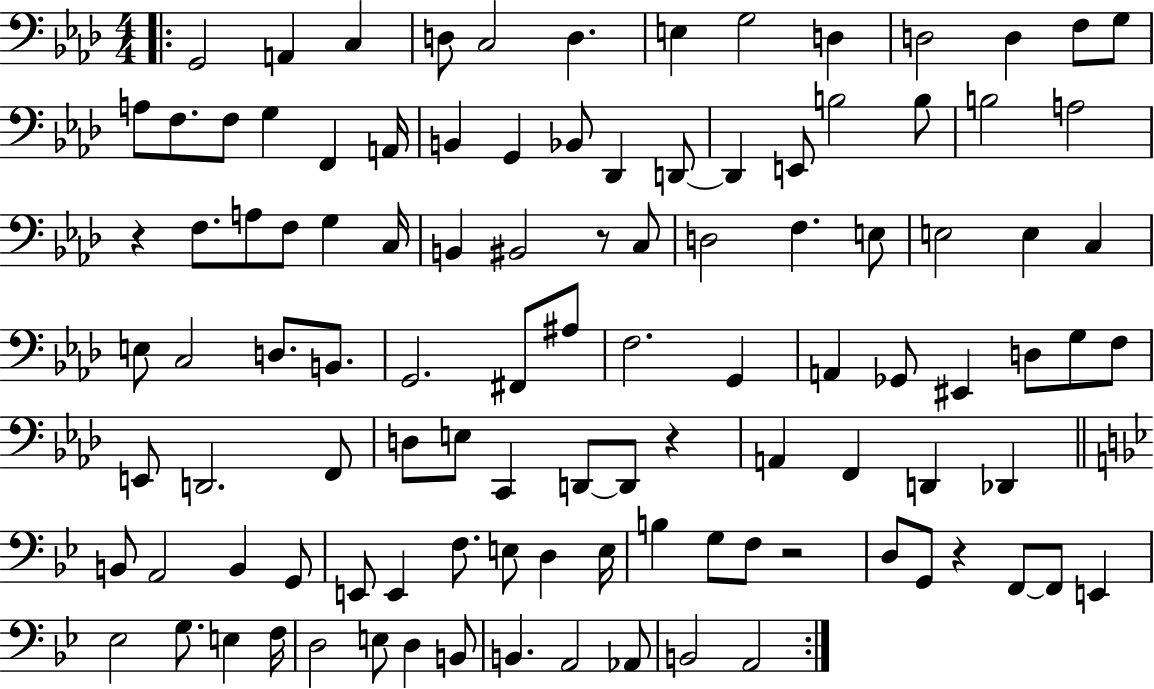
G2/h A2/q C3/q D3/e C3/h D3/q. E3/q G3/h D3/q D3/h D3/q F3/e G3/e A3/e F3/e. F3/e G3/q F2/q A2/s B2/q G2/q Bb2/e Db2/q D2/e D2/q E2/e B3/h B3/e B3/h A3/h R/q F3/e. A3/e F3/e G3/q C3/s B2/q B#2/h R/e C3/e D3/h F3/q. E3/e E3/h E3/q C3/q E3/e C3/h D3/e. B2/e. G2/h. F#2/e A#3/e F3/h. G2/q A2/q Gb2/e E#2/q D3/e G3/e F3/e E2/e D2/h. F2/e D3/e E3/e C2/q D2/e D2/e R/q A2/q F2/q D2/q Db2/q B2/e A2/h B2/q G2/e E2/e E2/q F3/e. E3/e D3/q E3/s B3/q G3/e F3/e R/h D3/e G2/e R/q F2/e F2/e E2/q Eb3/h G3/e. E3/q F3/s D3/h E3/e D3/q B2/e B2/q. A2/h Ab2/e B2/h A2/h